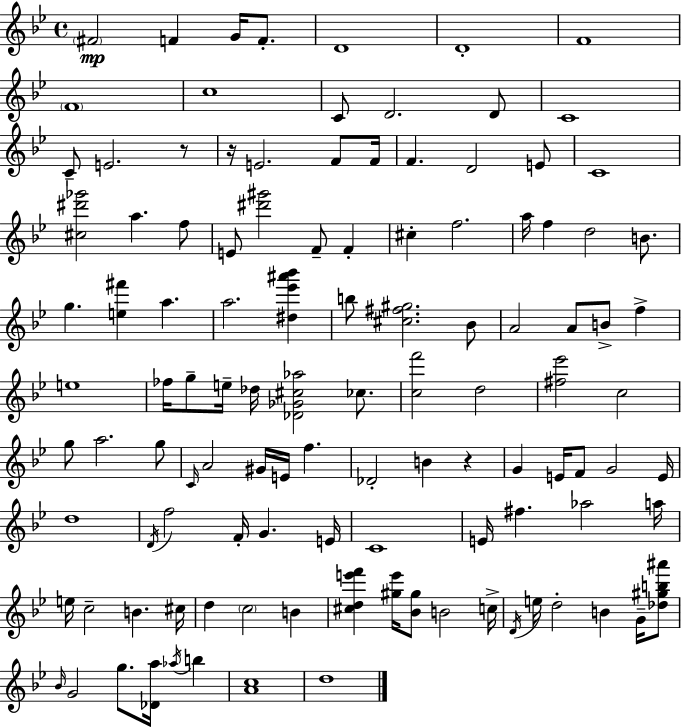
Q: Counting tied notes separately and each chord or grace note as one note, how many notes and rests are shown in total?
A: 113